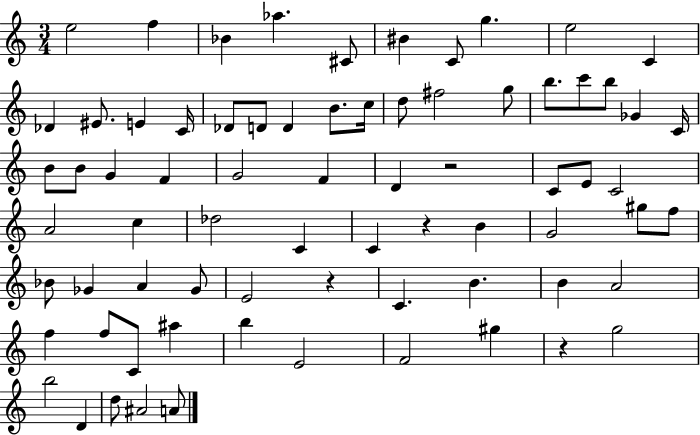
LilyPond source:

{
  \clef treble
  \numericTimeSignature
  \time 3/4
  \key c \major
  e''2 f''4 | bes'4 aes''4. cis'8 | bis'4 c'8 g''4. | e''2 c'4 | \break des'4 eis'8. e'4 c'16 | des'8 d'8 d'4 b'8. c''16 | d''8 fis''2 g''8 | b''8. c'''8 b''8 ges'4 c'16 | \break b'8 b'8 g'4 f'4 | g'2 f'4 | d'4 r2 | c'8 e'8 c'2 | \break a'2 c''4 | des''2 c'4 | c'4 r4 b'4 | g'2 gis''8 f''8 | \break bes'8 ges'4 a'4 ges'8 | e'2 r4 | c'4. b'4. | b'4 a'2 | \break f''4 f''8 c'8 ais''4 | b''4 e'2 | f'2 gis''4 | r4 g''2 | \break b''2 d'4 | d''8 ais'2 a'8 | \bar "|."
}